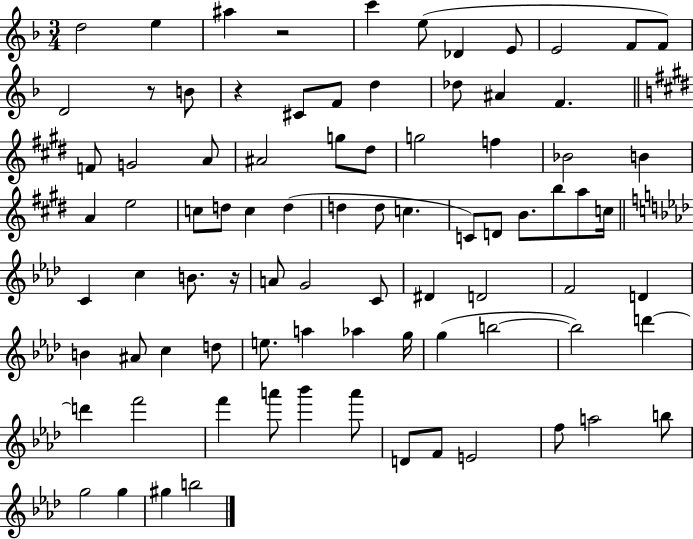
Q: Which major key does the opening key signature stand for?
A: F major